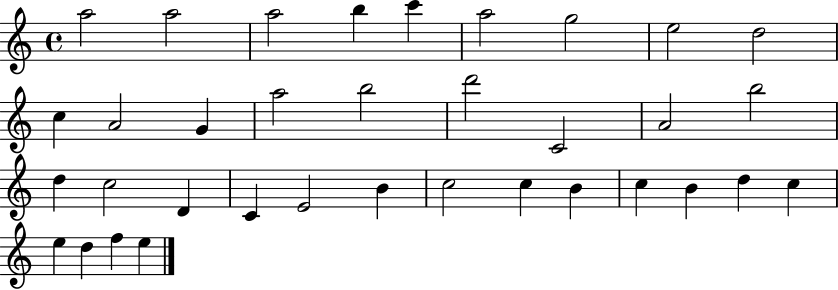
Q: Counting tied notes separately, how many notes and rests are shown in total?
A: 35